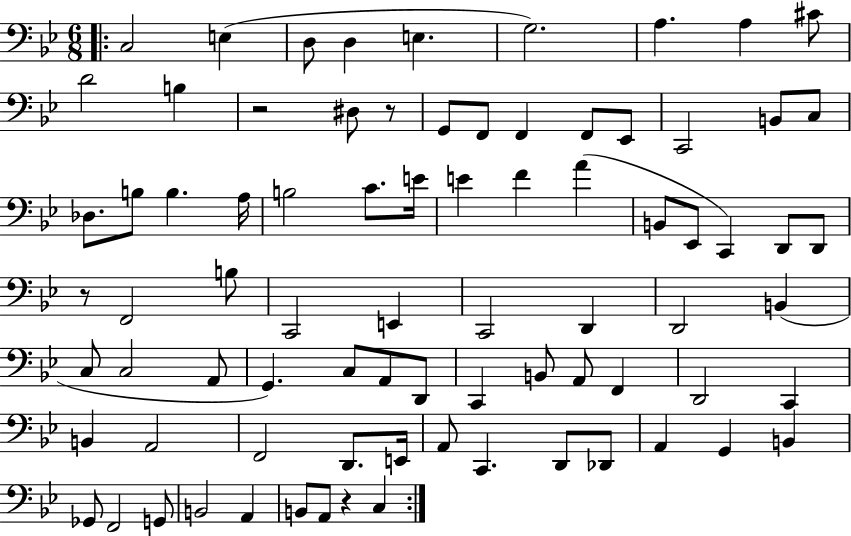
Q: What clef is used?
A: bass